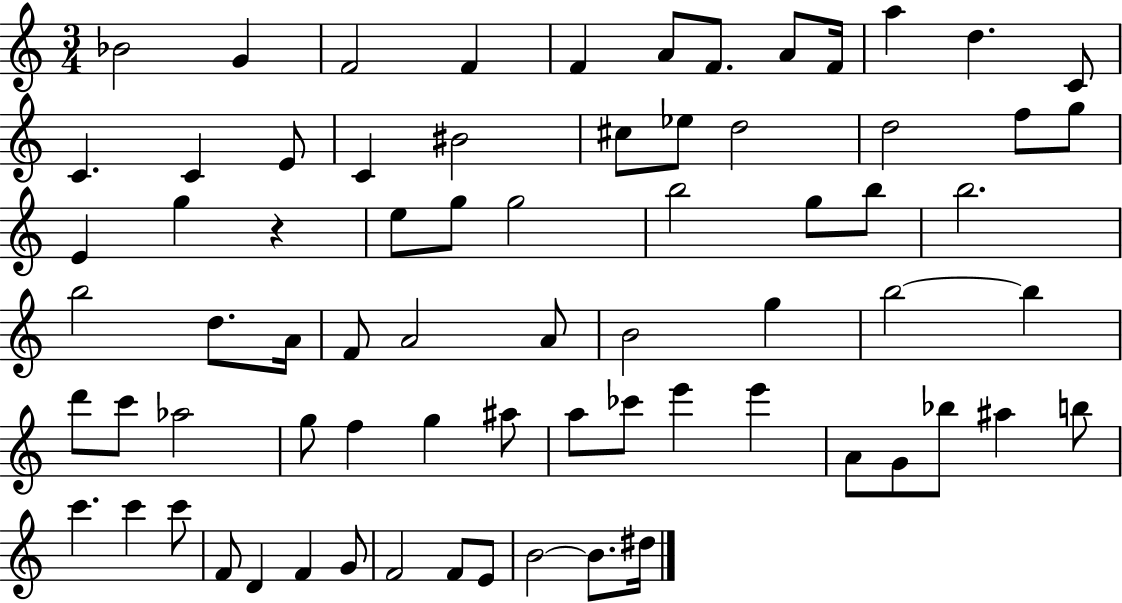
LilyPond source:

{
  \clef treble
  \numericTimeSignature
  \time 3/4
  \key c \major
  bes'2 g'4 | f'2 f'4 | f'4 a'8 f'8. a'8 f'16 | a''4 d''4. c'8 | \break c'4. c'4 e'8 | c'4 bis'2 | cis''8 ees''8 d''2 | d''2 f''8 g''8 | \break e'4 g''4 r4 | e''8 g''8 g''2 | b''2 g''8 b''8 | b''2. | \break b''2 d''8. a'16 | f'8 a'2 a'8 | b'2 g''4 | b''2~ b''4 | \break d'''8 c'''8 aes''2 | g''8 f''4 g''4 ais''8 | a''8 ces'''8 e'''4 e'''4 | a'8 g'8 bes''8 ais''4 b''8 | \break c'''4. c'''4 c'''8 | f'8 d'4 f'4 g'8 | f'2 f'8 e'8 | b'2~ b'8. dis''16 | \break \bar "|."
}